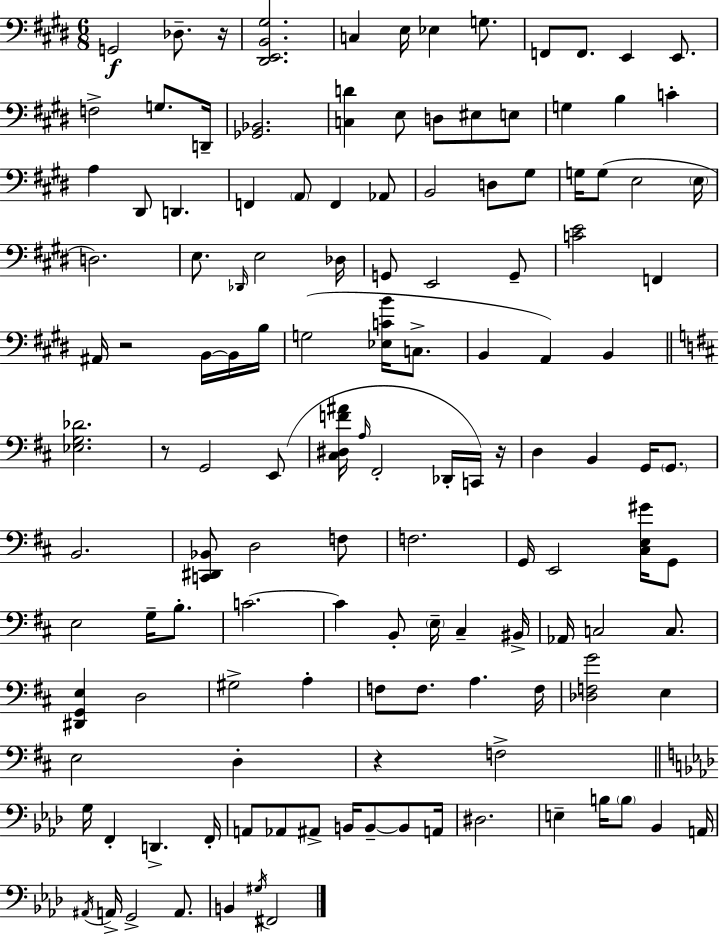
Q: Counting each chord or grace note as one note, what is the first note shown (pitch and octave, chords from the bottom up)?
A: G2